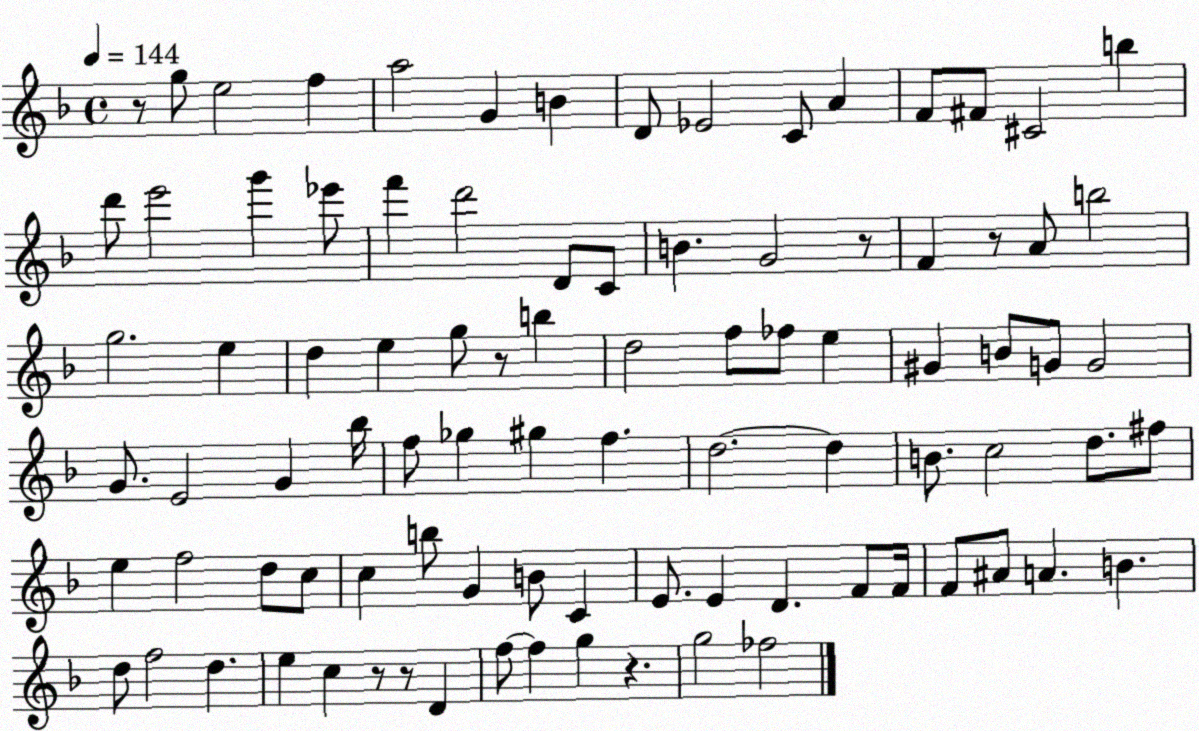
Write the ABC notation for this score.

X:1
T:
M:C
L:1/8
Q:1/4=144
K:F
z g e4 f2 | a4 G2 =B2 | D _E4 C A2 | F ^F ^C4 =b2 |
d' e'4 g'2 _e' | f'2 d'4 D C | =B3 G4 z | F2 z A =b4 |
g6 e2 | d2 e2 g z =b2 | d4 f _f e2 | ^G2 =B =G =G4 |
G3/2 E4 G2 b/2 | f _g2 ^g2 f3 | d6- d2 | =B3/2 c4 d3/2 ^f |
e2 f4 d c | c2 =b G2 =B C2 | E3/2 E2 D3 F F/2 | F ^A =A3 =B3 |
d f4 d3 | e2 c2 z z D2 | f- f2 g2 z3 | g4 _f4 |]